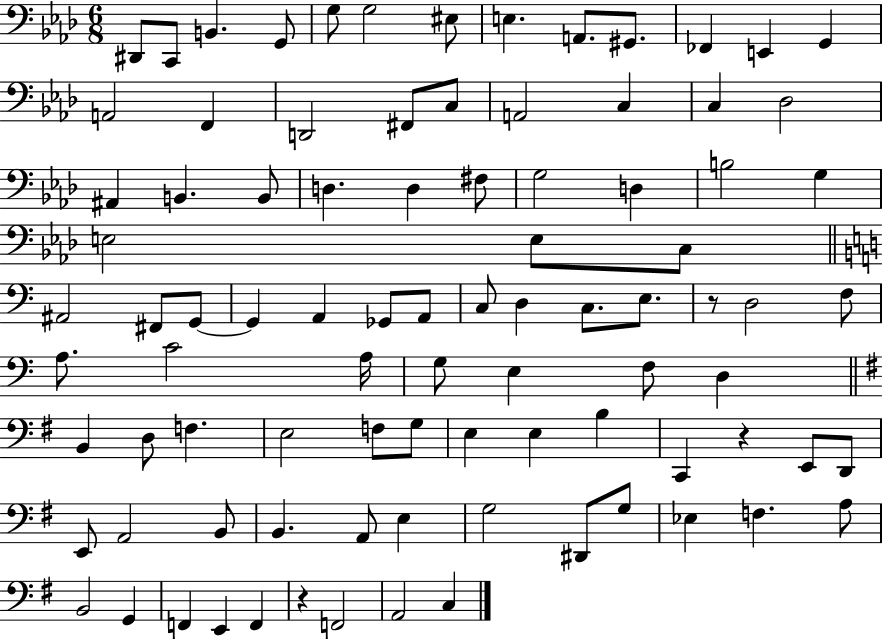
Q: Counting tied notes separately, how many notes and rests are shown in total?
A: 90